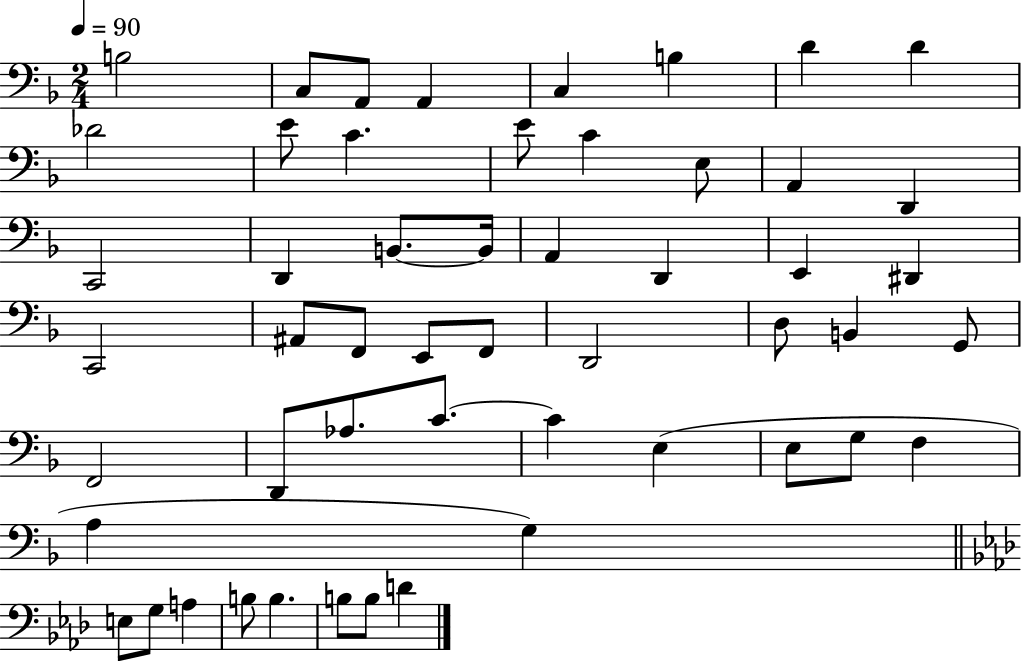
{
  \clef bass
  \numericTimeSignature
  \time 2/4
  \key f \major
  \tempo 4 = 90
  b2 | c8 a,8 a,4 | c4 b4 | d'4 d'4 | \break des'2 | e'8 c'4. | e'8 c'4 e8 | a,4 d,4 | \break c,2 | d,4 b,8.~ b,16 | a,4 d,4 | e,4 dis,4 | \break c,2 | ais,8 f,8 e,8 f,8 | d,2 | d8 b,4 g,8 | \break f,2 | d,8 aes8. c'8.~ | c'4 e4( | e8 g8 f4 | \break a4 g4) | \bar "||" \break \key aes \major e8 g8 a4 | b8 b4. | b8 b8 d'4 | \bar "|."
}